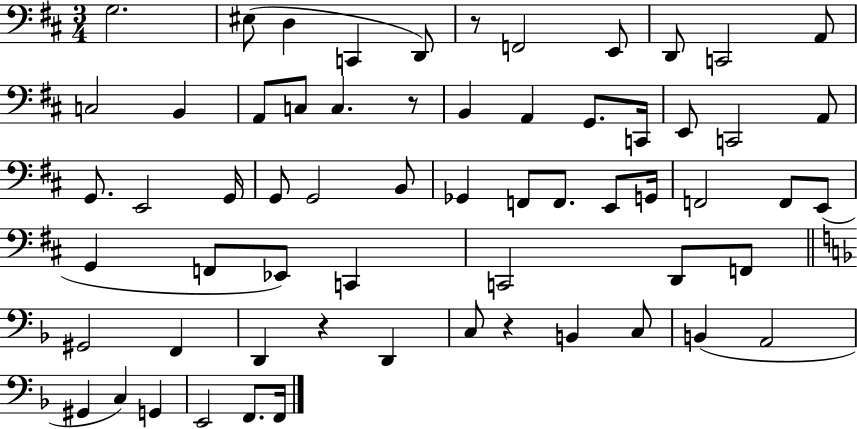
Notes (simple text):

G3/h. E#3/e D3/q C2/q D2/e R/e F2/h E2/e D2/e C2/h A2/e C3/h B2/q A2/e C3/e C3/q. R/e B2/q A2/q G2/e. C2/s E2/e C2/h A2/e G2/e. E2/h G2/s G2/e G2/h B2/e Gb2/q F2/e F2/e. E2/e G2/s F2/h F2/e E2/e G2/q F2/e Eb2/e C2/q C2/h D2/e F2/e G#2/h F2/q D2/q R/q D2/q C3/e R/q B2/q C3/e B2/q A2/h G#2/q C3/q G2/q E2/h F2/e. F2/s